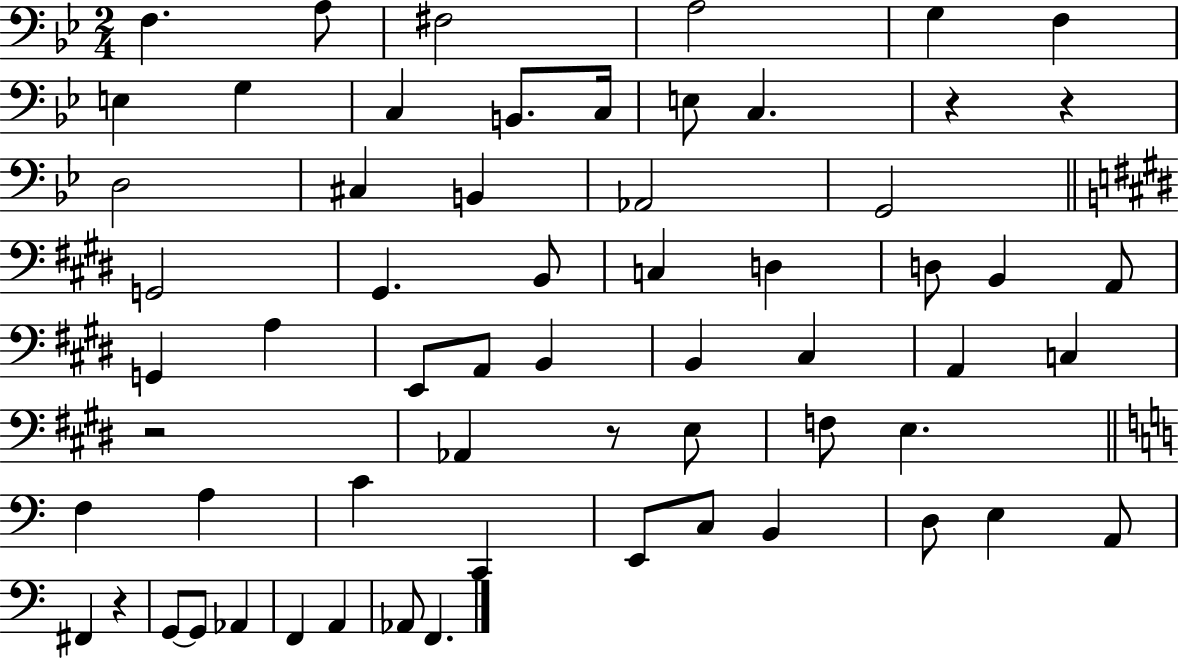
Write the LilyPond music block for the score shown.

{
  \clef bass
  \numericTimeSignature
  \time 2/4
  \key bes \major
  f4. a8 | fis2 | a2 | g4 f4 | \break e4 g4 | c4 b,8. c16 | e8 c4. | r4 r4 | \break d2 | cis4 b,4 | aes,2 | g,2 | \break \bar "||" \break \key e \major g,2 | gis,4. b,8 | c4 d4 | d8 b,4 a,8 | \break g,4 a4 | e,8 a,8 b,4 | b,4 cis4 | a,4 c4 | \break r2 | aes,4 r8 e8 | f8 e4. | \bar "||" \break \key a \minor f4 a4 | c'4 c,4 | e,8 c8 b,4 | d8 e4 a,8 | \break fis,4 r4 | g,8~ g,8 aes,4 | f,4 a,4 | aes,8 f,4. | \break \bar "|."
}